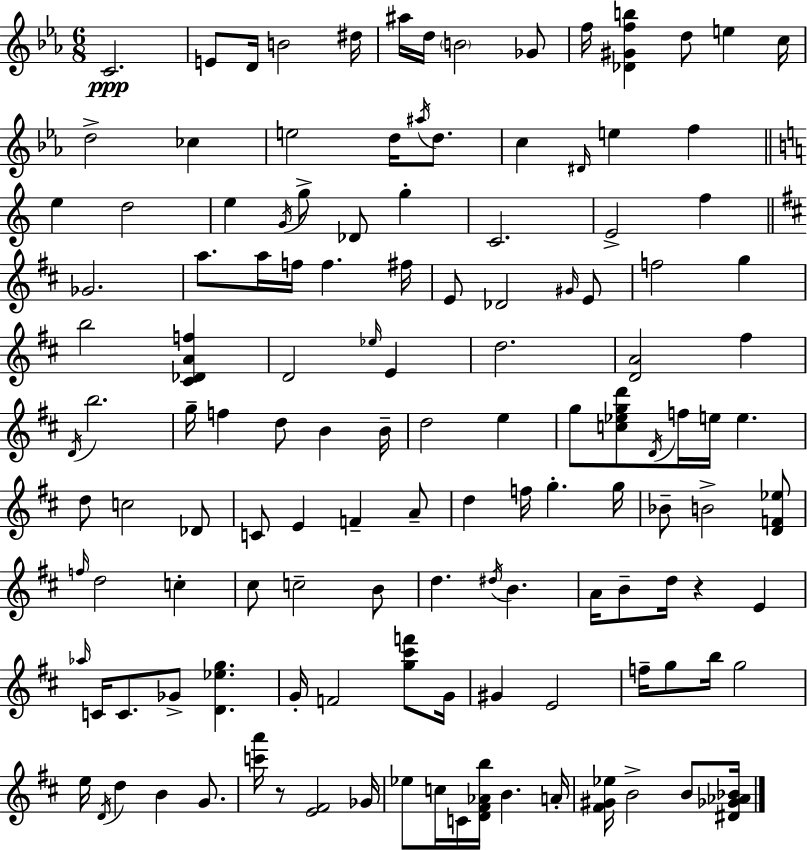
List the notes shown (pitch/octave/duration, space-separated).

C4/h. E4/e D4/s B4/h D#5/s A#5/s D5/s B4/h Gb4/e F5/s [Db4,G#4,F5,B5]/q D5/e E5/q C5/s D5/h Cb5/q E5/h D5/s {A#5/s} D5/e. C5/q {D#4/s} E5/q F5/q E5/q D5/h E5/q {G4/s} G5/e Db4/e G5/q C4/h. E4/h F5/q Gb4/h. A5/e. A5/s F5/s F5/q. F#5/s E4/e Db4/h {G#4/s} E4/e F5/h G5/q B5/h [C#4,Db4,A4,F5]/q D4/h {Eb5/s} E4/q D5/h. [D4,A4]/h F#5/q {D4/s} B5/h. G5/s F5/q D5/e B4/q B4/s D5/h E5/q G5/e [C5,Eb5,G5,D6]/e {D4/s} F5/s E5/s E5/q. D5/e C5/h Db4/e C4/e E4/q F4/q A4/e D5/q F5/s G5/q. G5/s Bb4/e B4/h [D4,F4,Eb5]/e {F5/s} D5/h C5/q C#5/e C5/h B4/e D5/q. {D#5/s} B4/q. A4/s B4/e D5/s R/q E4/q {Ab5/s} C4/s C4/e. Gb4/e [D4,Eb5,G5]/q. G4/s F4/h [G5,C#6,F6]/e G4/s G#4/q E4/h F5/s G5/e B5/s G5/h E5/s {D4/s} D5/q B4/q G4/e. [C6,A6]/s R/e [E4,F#4]/h Gb4/s Eb5/e C5/s C4/s [D4,F#4,Ab4,B5]/s B4/q. A4/s [F#4,G#4,Eb5]/s B4/h B4/e [D#4,Gb4,Ab4,Bb4]/s